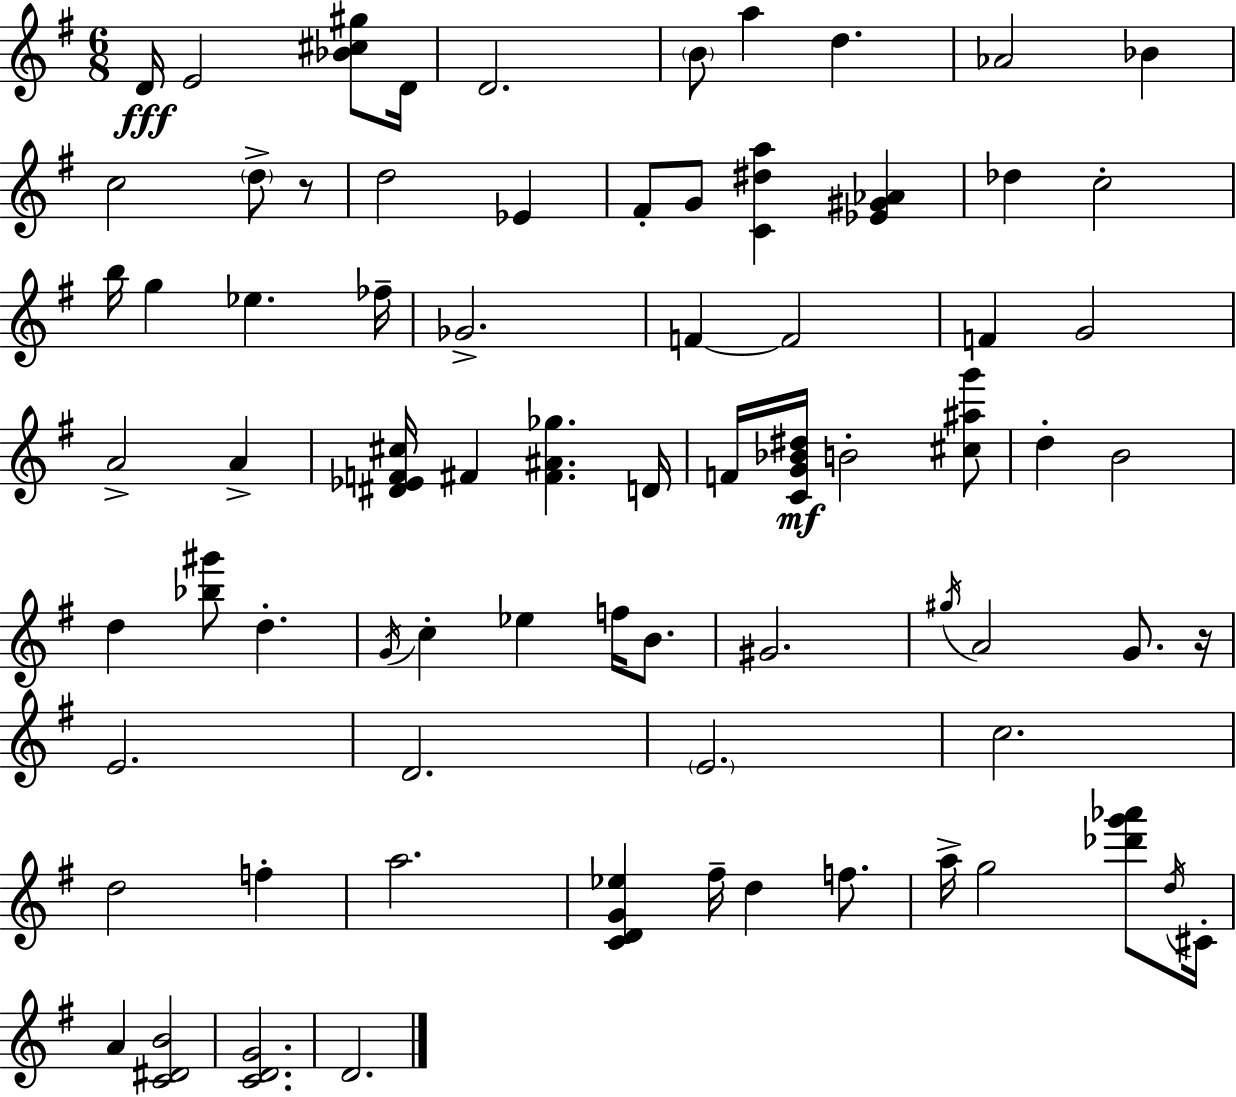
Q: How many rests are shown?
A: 2